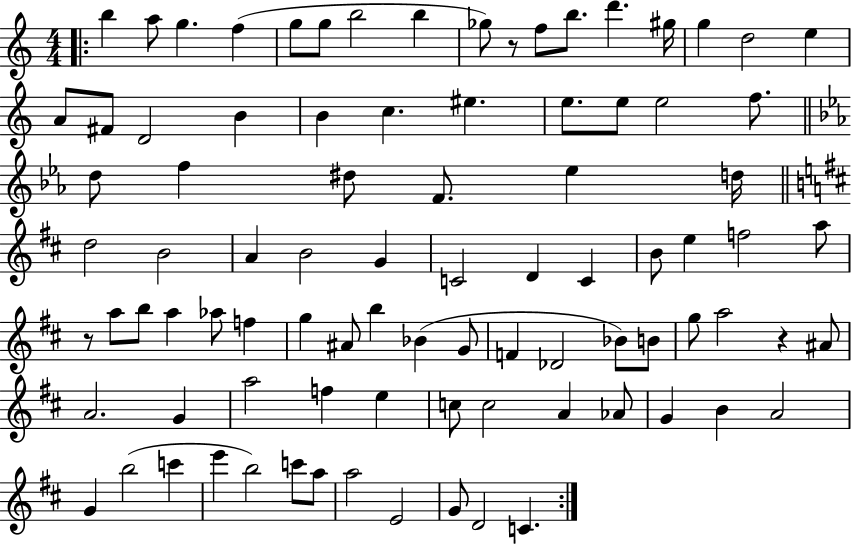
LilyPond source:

{
  \clef treble
  \numericTimeSignature
  \time 4/4
  \key c \major
  \repeat volta 2 { \bar ".|:" b''4 a''8 g''4. f''4( | g''8 g''8 b''2 b''4 | ges''8) r8 f''8 b''8. d'''4. gis''16 | g''4 d''2 e''4 | \break a'8 fis'8 d'2 b'4 | b'4 c''4. eis''4. | e''8. e''8 e''2 f''8. | \bar "||" \break \key c \minor d''8 f''4 dis''8 f'8. ees''4 d''16 | \bar "||" \break \key d \major d''2 b'2 | a'4 b'2 g'4 | c'2 d'4 c'4 | b'8 e''4 f''2 a''8 | \break r8 a''8 b''8 a''4 aes''8 f''4 | g''4 ais'8 b''4 bes'4( g'8 | f'4 des'2 bes'8) b'8 | g''8 a''2 r4 ais'8 | \break a'2. g'4 | a''2 f''4 e''4 | c''8 c''2 a'4 aes'8 | g'4 b'4 a'2 | \break g'4 b''2( c'''4 | e'''4 b''2) c'''8 a''8 | a''2 e'2 | g'8 d'2 c'4. | \break }
}